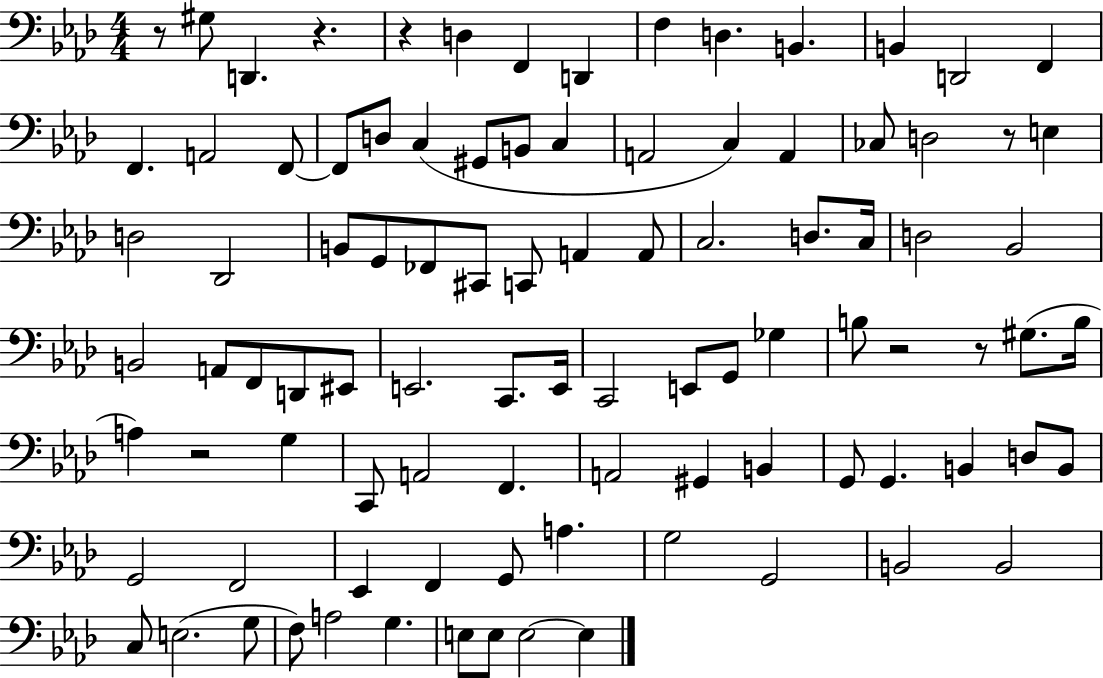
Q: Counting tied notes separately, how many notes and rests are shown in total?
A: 95